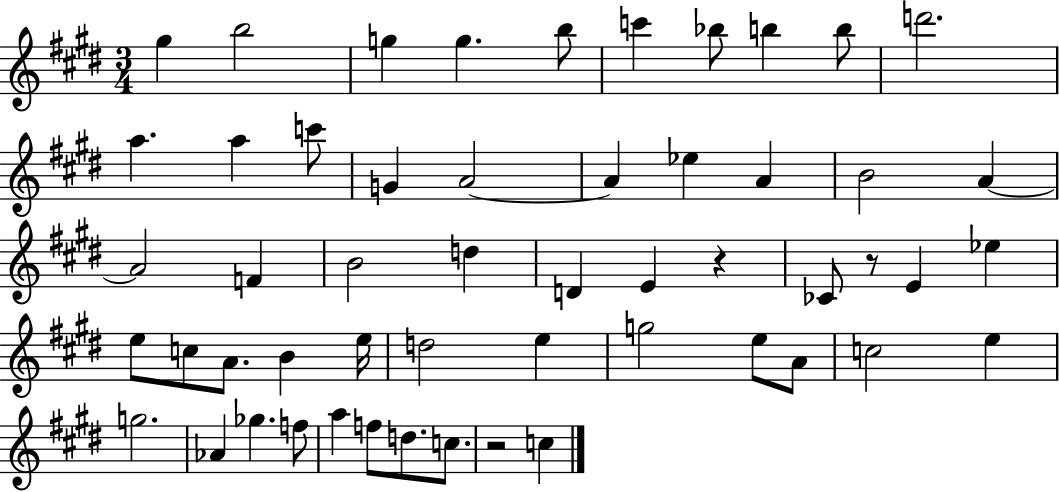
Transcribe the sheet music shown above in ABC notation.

X:1
T:
M:3/4
L:1/8
K:E
g2 b4 | =g2 =g3 b | =c'2 _b =b2 =b | =d'6 |
a3 a2 =c' | =G2 A4- | A2 _e2 A2 | B4 A2- |
A4 =F2 | B4 =d2 | =D2 E2 z2 | _C z E2 _e2 |
e =c A3/2 B2 e/2 | =d4 e2 | =g4 e A | =c4 e2 |
=g6 | _A2 _g3 =f | a2 =f =d3/2 =c3/2 | z4 =c2 |]